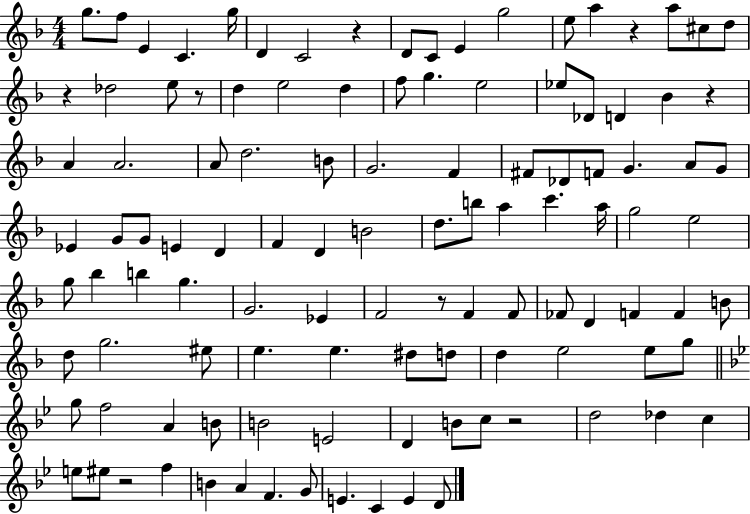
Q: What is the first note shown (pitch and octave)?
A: G5